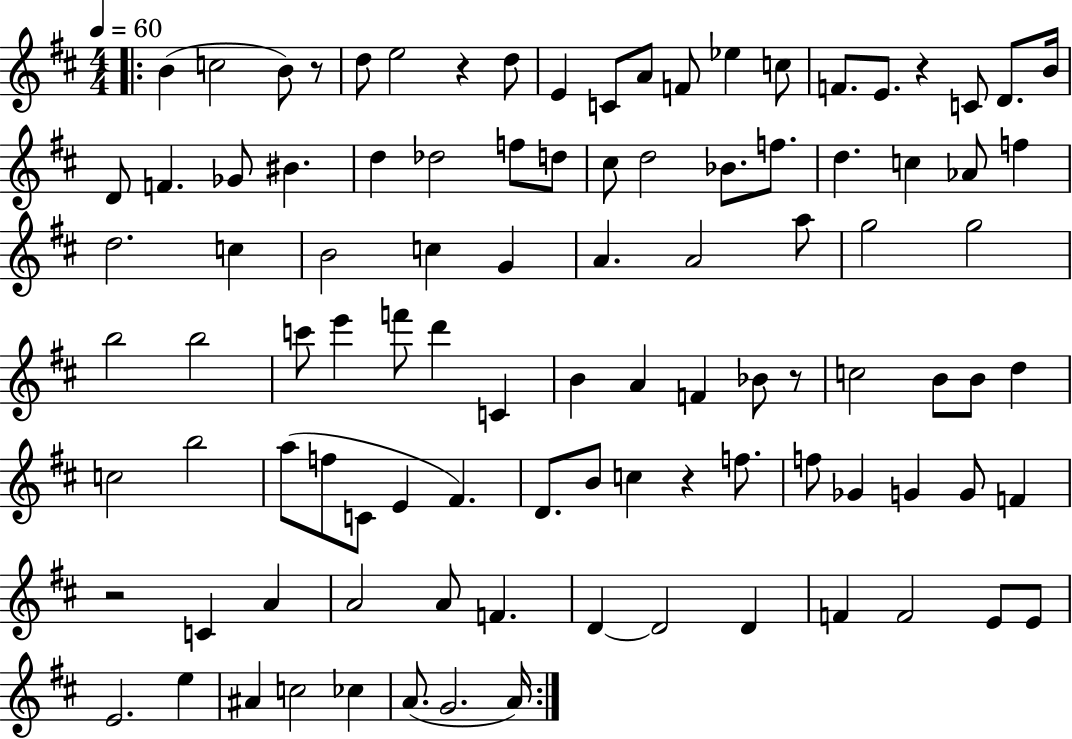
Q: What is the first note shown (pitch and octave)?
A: B4